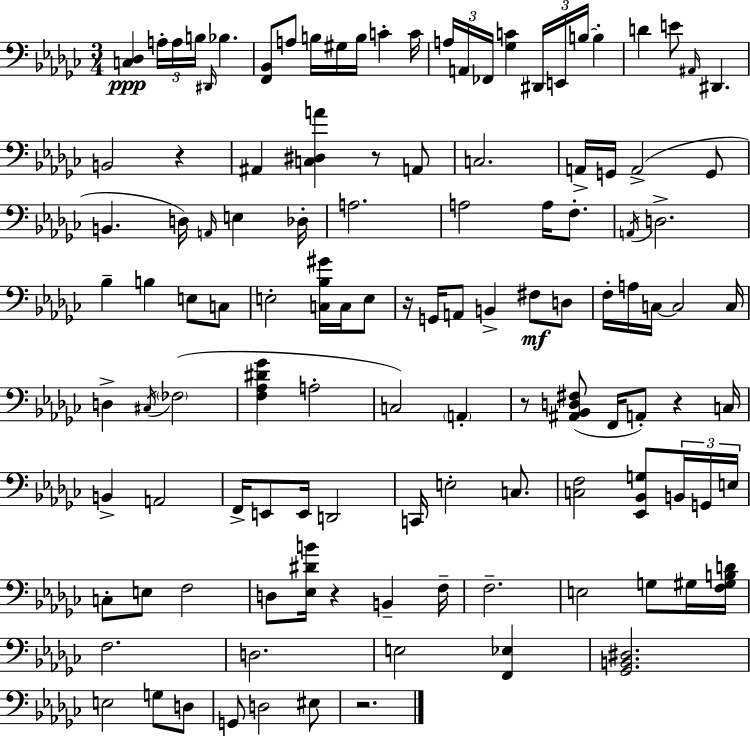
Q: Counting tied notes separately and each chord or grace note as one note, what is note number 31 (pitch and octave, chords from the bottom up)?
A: A2